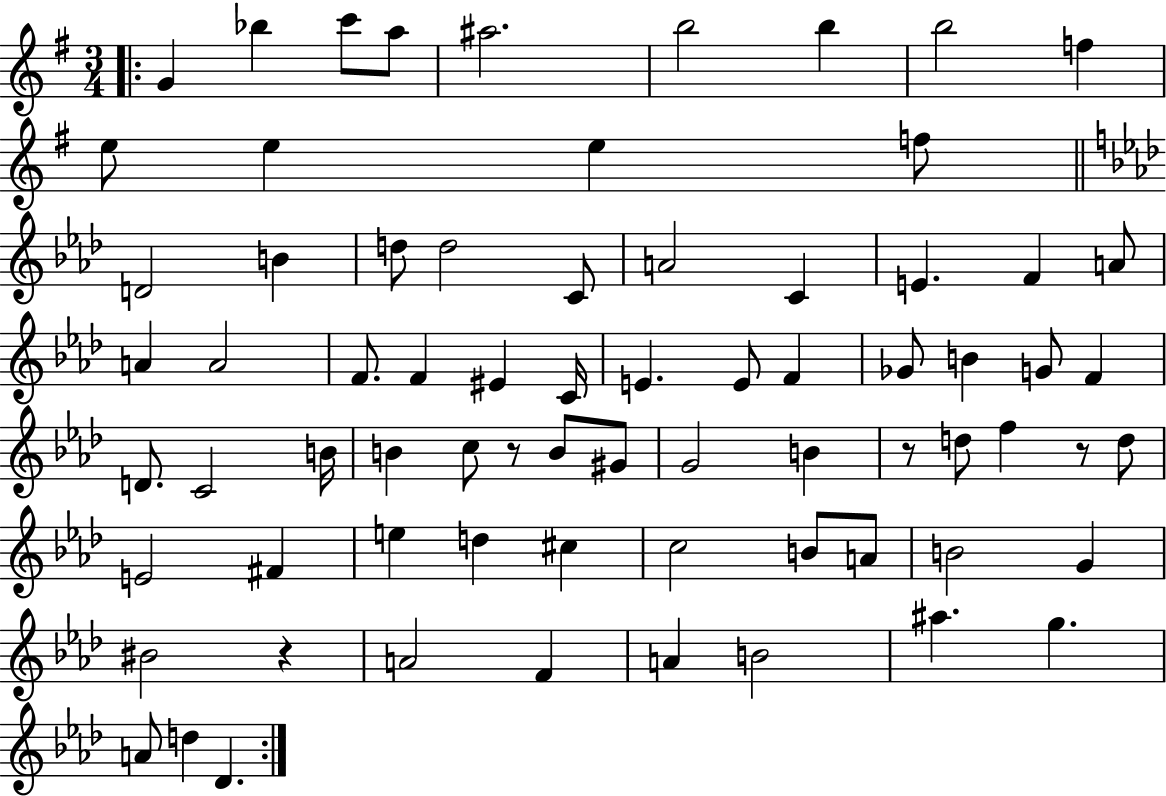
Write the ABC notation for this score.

X:1
T:
M:3/4
L:1/8
K:G
|: G2 _b2 c' a | ^a6 | b4 b2 | b4 =f2 |
e e2 e2 =f ||
K:Ab
=D4 =B2 | =d =d4 C | =A4 C2 | =E3 F2 =A |
=A2 =A4 | F3/2 F2 ^E2 C/2 | =E3 =E F2 | _G =B2 =G F2 |
=D3/2 C4 =B/2 | =B2 c z =B ^G | G4 =B2 | z =d f2 z =d |
=E4 ^F2 | =e2 =d2 ^c2 | c4 =B =A | =B4 G2 |
^B4 z2 | =A4 F2 | =A2 =B4 | ^a3 g3 |
=A =d2 _D3 :|